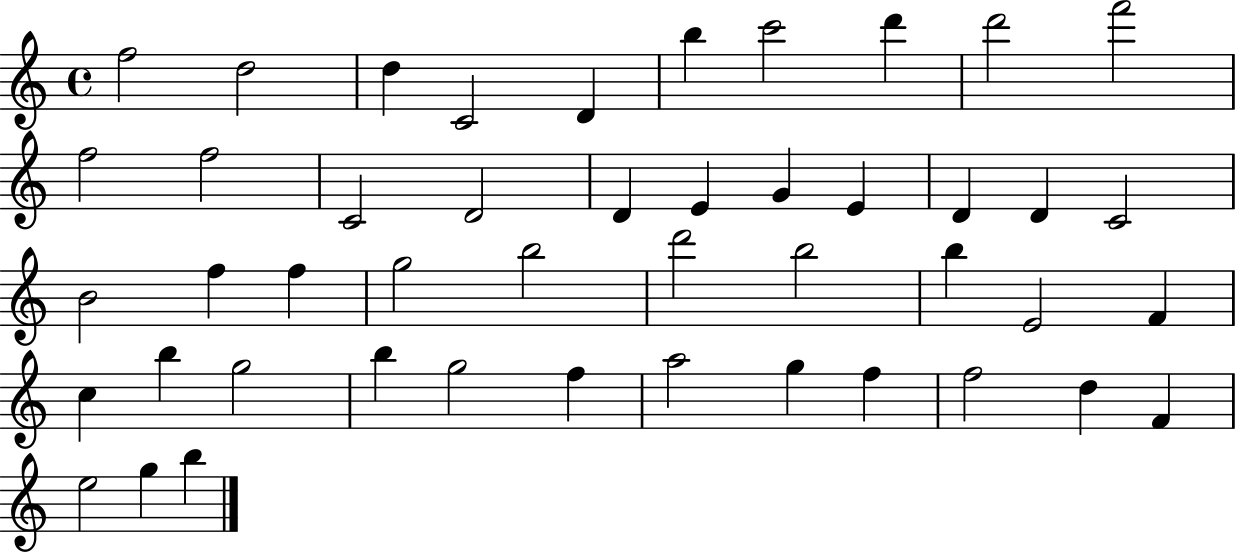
F5/h D5/h D5/q C4/h D4/q B5/q C6/h D6/q D6/h F6/h F5/h F5/h C4/h D4/h D4/q E4/q G4/q E4/q D4/q D4/q C4/h B4/h F5/q F5/q G5/h B5/h D6/h B5/h B5/q E4/h F4/q C5/q B5/q G5/h B5/q G5/h F5/q A5/h G5/q F5/q F5/h D5/q F4/q E5/h G5/q B5/q